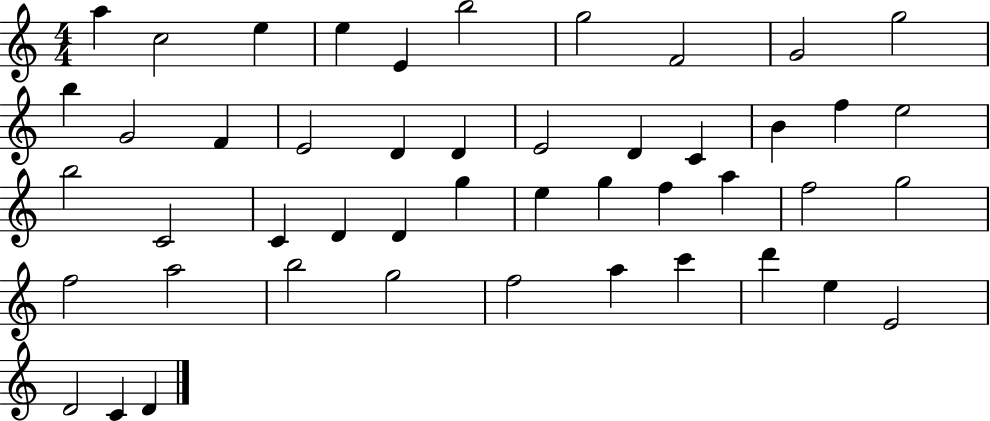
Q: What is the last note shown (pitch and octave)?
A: D4